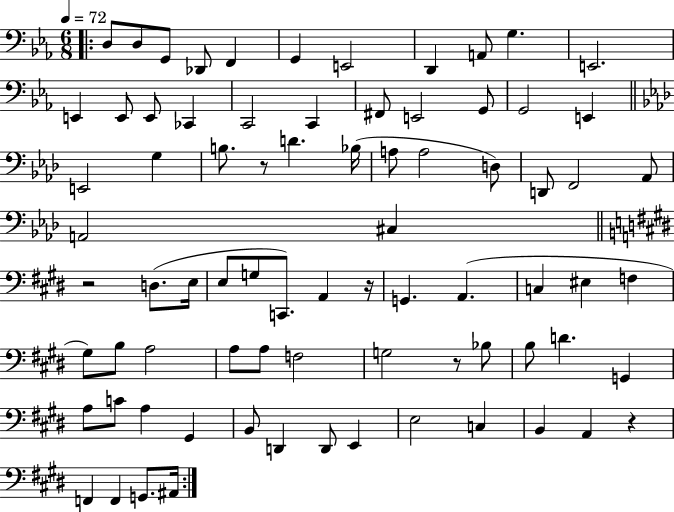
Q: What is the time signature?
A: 6/8